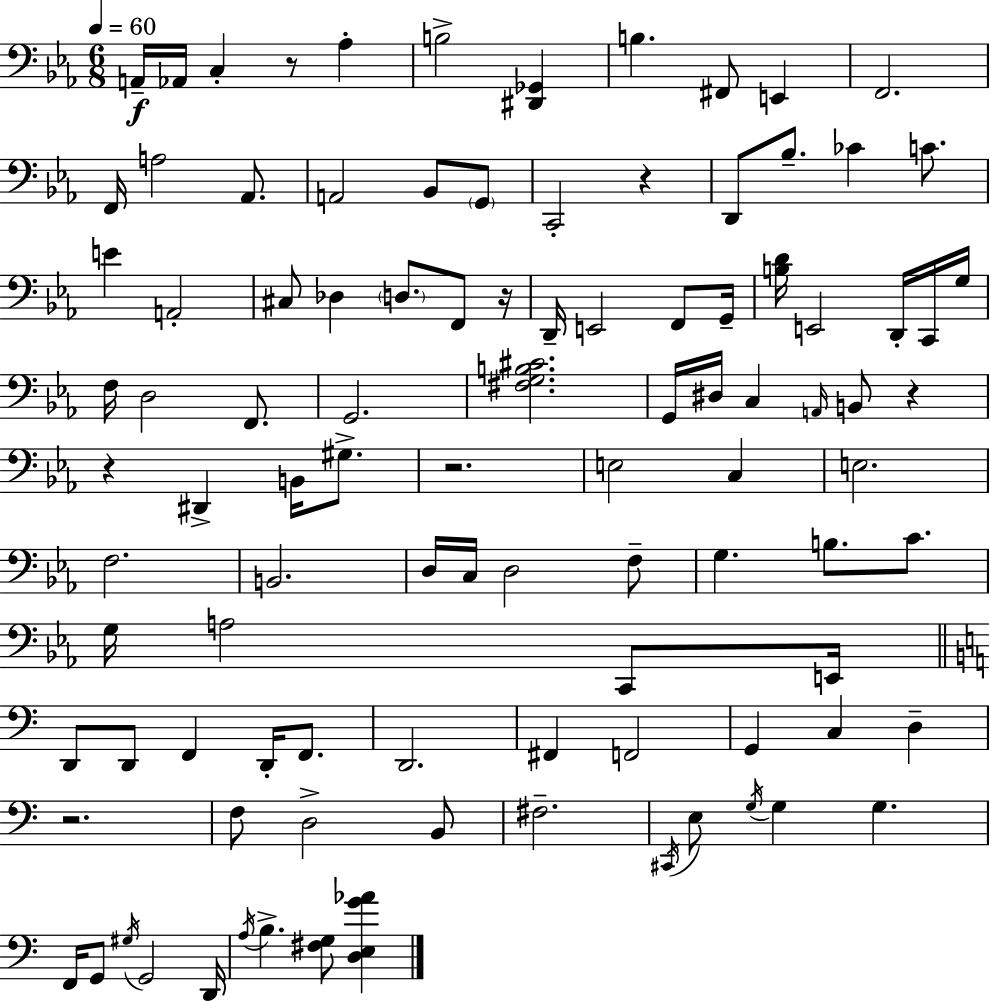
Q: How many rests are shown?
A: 7